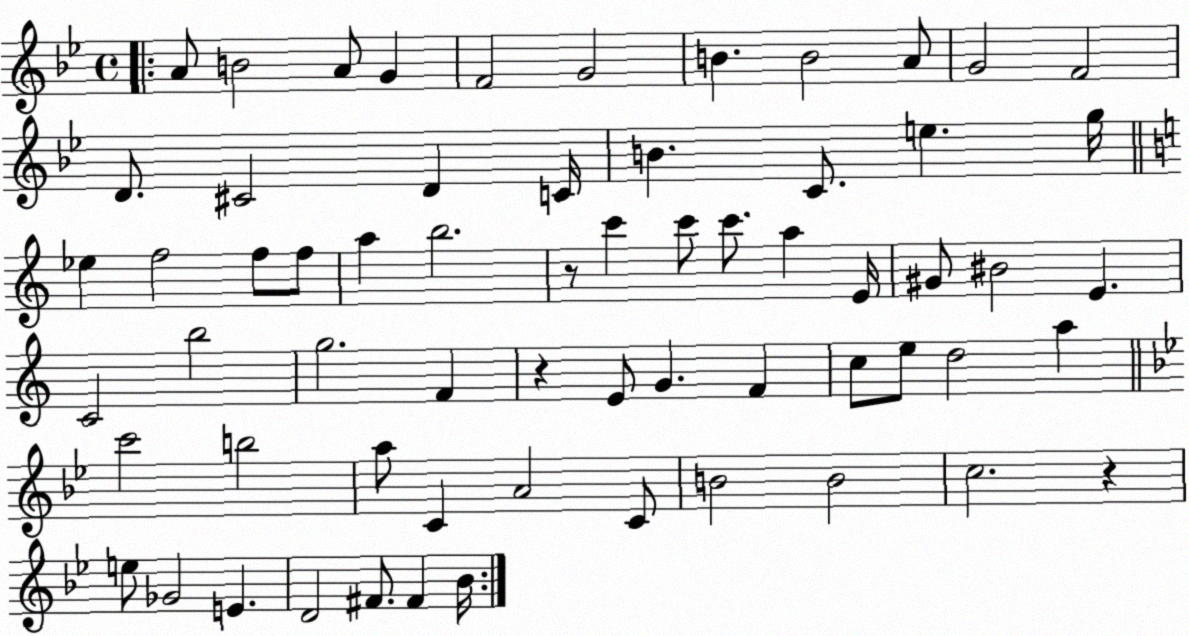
X:1
T:
M:C
L:1/8
K:Bb
|: A =B4 A G2 | F4 G4 | =B3 =B4 A | G4 F4 |
D3/2 ^C4 D2 =C/2 | =B3 C3/2 =e3 g/2 ||
K:Am
_e2 f4 f f | a2 b6 | z c'2 c' c'3/2 a2 E/2 | ^G ^B4 E3 |
C4 b4 | g6 F2 | z2 E G3 F2 | c e d4 a2 ||
K:Gm
c'4 =b4 | a C2 A4 C | =B4 =B4 | c6 z2 |
=e _G4 =E3 | D4 ^F3/2 ^F2 B/2 :|